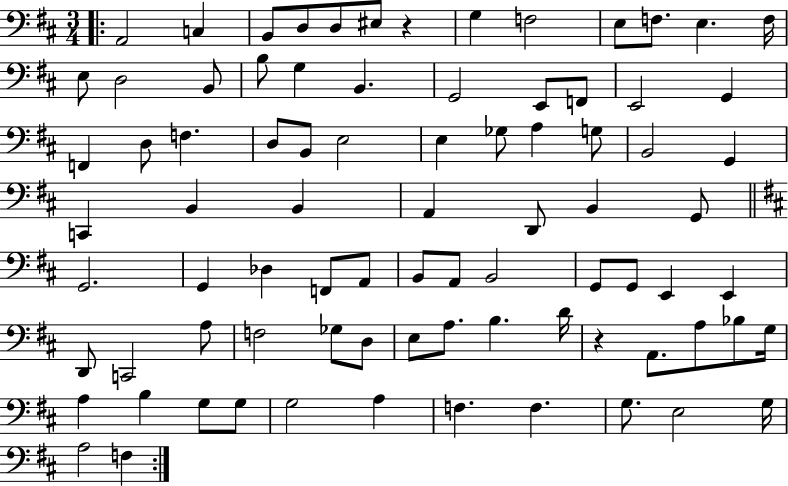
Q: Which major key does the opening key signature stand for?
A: D major